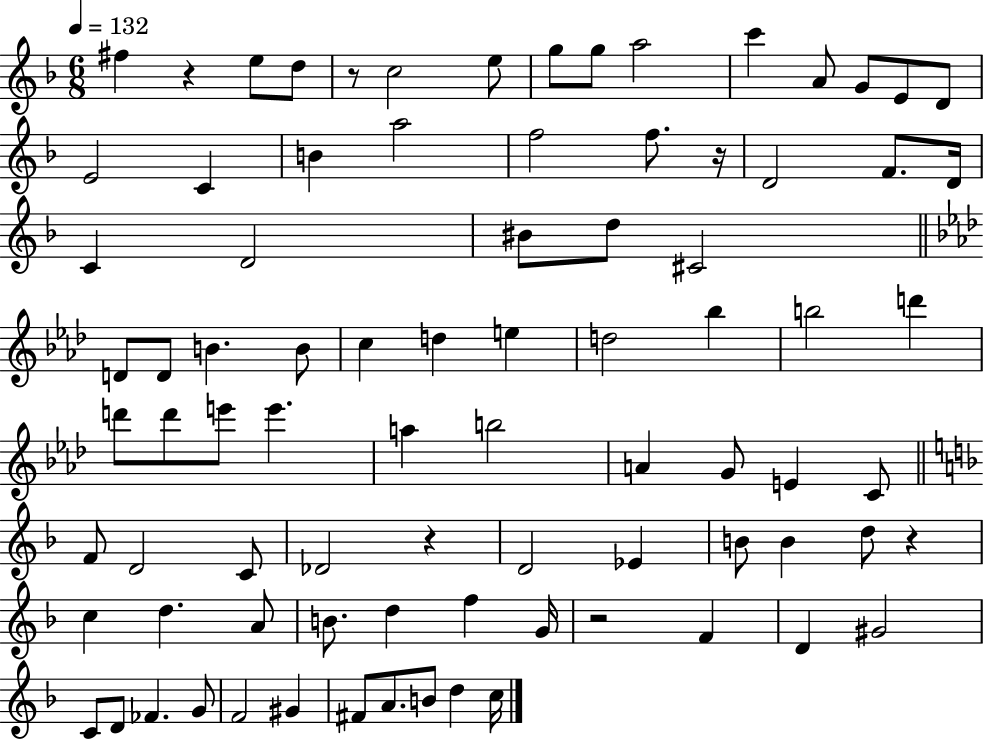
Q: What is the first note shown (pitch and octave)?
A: F#5